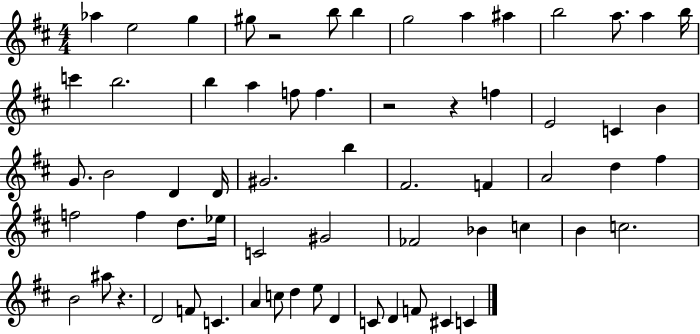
Ab5/q E5/h G5/q G#5/e R/h B5/e B5/q G5/h A5/q A#5/q B5/h A5/e. A5/q B5/s C6/q B5/h. B5/q A5/q F5/e F5/q. R/h R/q F5/q E4/h C4/q B4/q G4/e. B4/h D4/q D4/s G#4/h. B5/q F#4/h. F4/q A4/h D5/q F#5/q F5/h F5/q D5/e. Eb5/s C4/h G#4/h Fb4/h Bb4/q C5/q B4/q C5/h. B4/h A#5/e R/q. D4/h F4/e C4/q. A4/q C5/e D5/q E5/e D4/q C4/e D4/q F4/e C#4/q C4/q